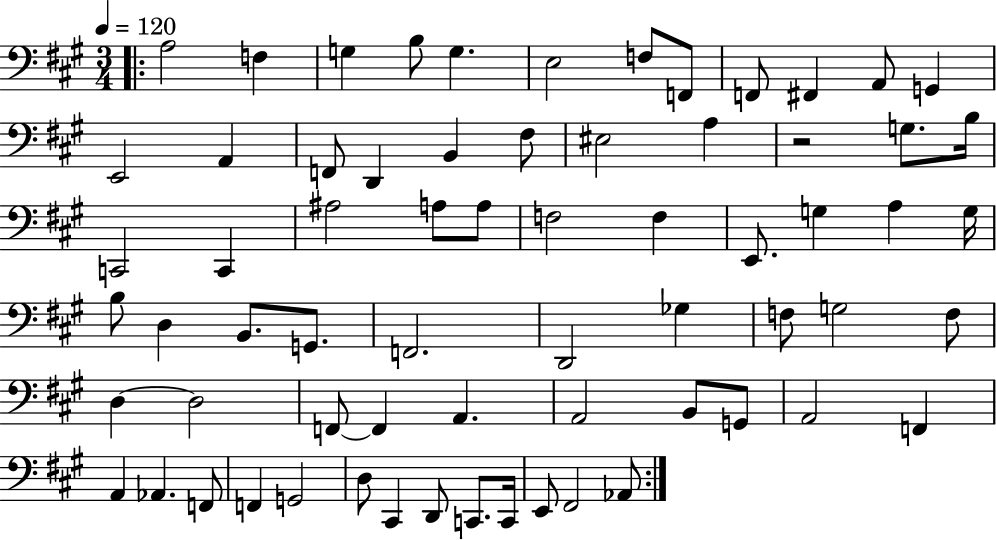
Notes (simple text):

A3/h F3/q G3/q B3/e G3/q. E3/h F3/e F2/e F2/e F#2/q A2/e G2/q E2/h A2/q F2/e D2/q B2/q F#3/e E#3/h A3/q R/h G3/e. B3/s C2/h C2/q A#3/h A3/e A3/e F3/h F3/q E2/e. G3/q A3/q G3/s B3/e D3/q B2/e. G2/e. F2/h. D2/h Gb3/q F3/e G3/h F3/e D3/q D3/h F2/e F2/q A2/q. A2/h B2/e G2/e A2/h F2/q A2/q Ab2/q. F2/e F2/q G2/h D3/e C#2/q D2/e C2/e. C2/s E2/e F#2/h Ab2/e